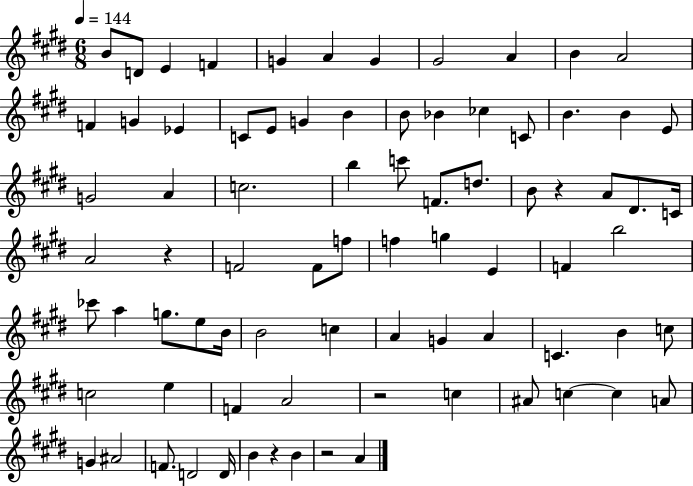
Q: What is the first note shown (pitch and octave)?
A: B4